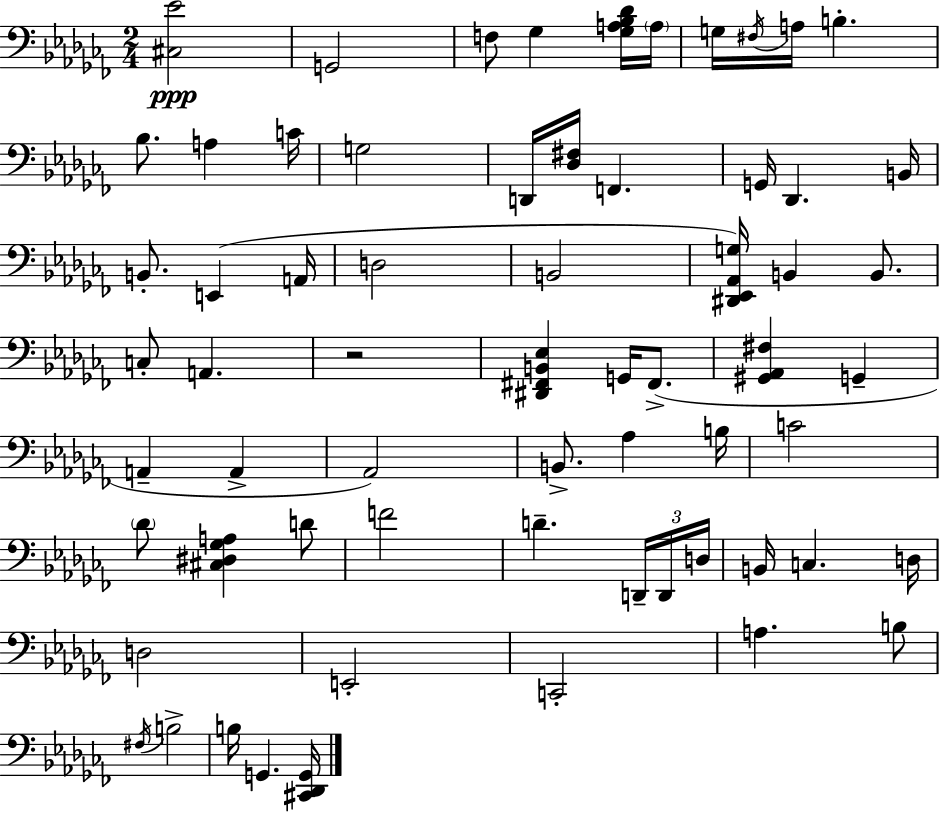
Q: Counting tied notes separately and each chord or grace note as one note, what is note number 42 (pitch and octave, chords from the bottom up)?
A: C4